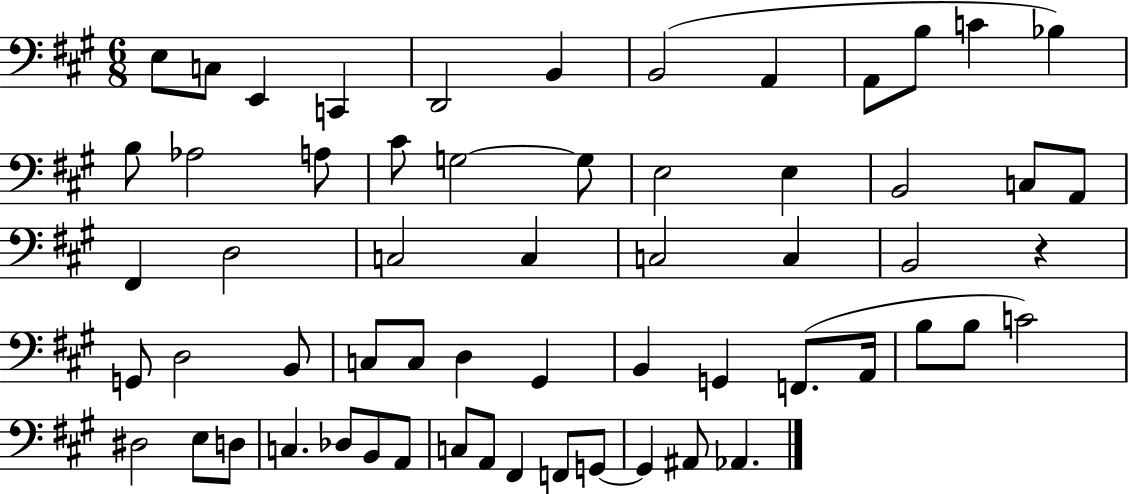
{
  \clef bass
  \numericTimeSignature
  \time 6/8
  \key a \major
  e8 c8 e,4 c,4 | d,2 b,4 | b,2( a,4 | a,8 b8 c'4 bes4) | \break b8 aes2 a8 | cis'8 g2~ g8 | e2 e4 | b,2 c8 a,8 | \break fis,4 d2 | c2 c4 | c2 c4 | b,2 r4 | \break g,8 d2 b,8 | c8 c8 d4 gis,4 | b,4 g,4 f,8.( a,16 | b8 b8 c'2) | \break dis2 e8 d8 | c4. des8 b,8 a,8 | c8 a,8 fis,4 f,8 g,8~ | g,4 ais,8 aes,4. | \break \bar "|."
}